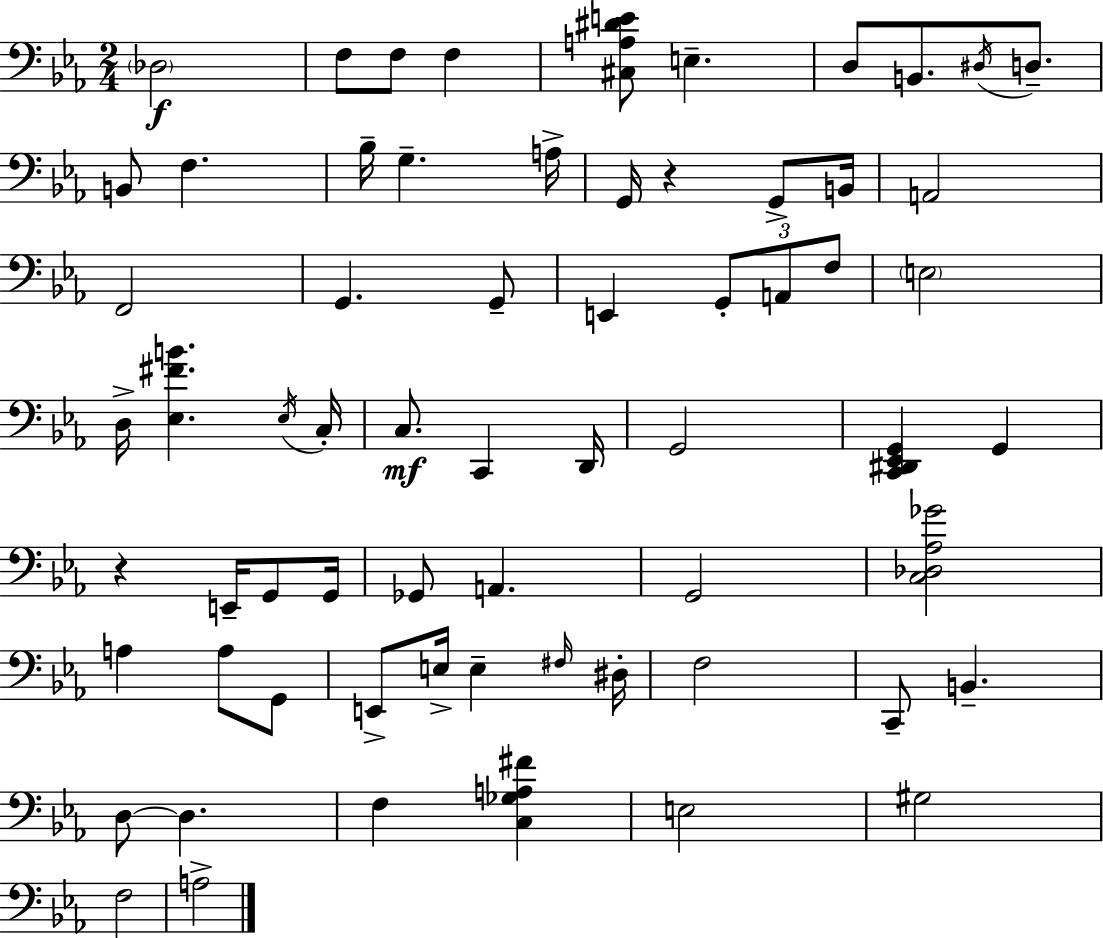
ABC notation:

X:1
T:
M:2/4
L:1/8
K:Cm clef=bass
!f!_D,4 | F, F, F,2 | [^C,=A,^D=E] !tenuto!=E,3 | D, =B,,3/2 {/^D,/2} !tenuto!=D,3/2 |
=B,, F,3 | !tenuto!B,/2 !tenuto!G,3 !accent!=A,/2 | G,,/2 z2 !accent!G,, =B,,/2 | =A,,4 |
F,,4 | G,,3 !tenuto!G,, | =E,,2 (3.G,, =A,, F, | =E,4 |
!accent!D,/2 [E,^F=B]3 {/E,/2} .C,/2 | !mf!C,3/2 C,,2 D,,/2 | G,,4 | [C,,^D,,E,,G,,]2 G,,2 |
z2 !tenuto!=E,,/2 G,, G,,/2 | _G,, =A,,3 | G,,4 | [C,_D,A,_G]4 |
=A,2 =A, G,, | !accent!=E,, !accent!=E,/2 !tenuto!=E,2 {^F,/2} .^D,/2 | F,4 | !tenuto!C,, !tenuto!=B,,3 |
D,- D,3 | F,2 [C,_G,=A,^F]2 | =E,4 | ^G,4 |
F,4 | !accent!=A,4 |]